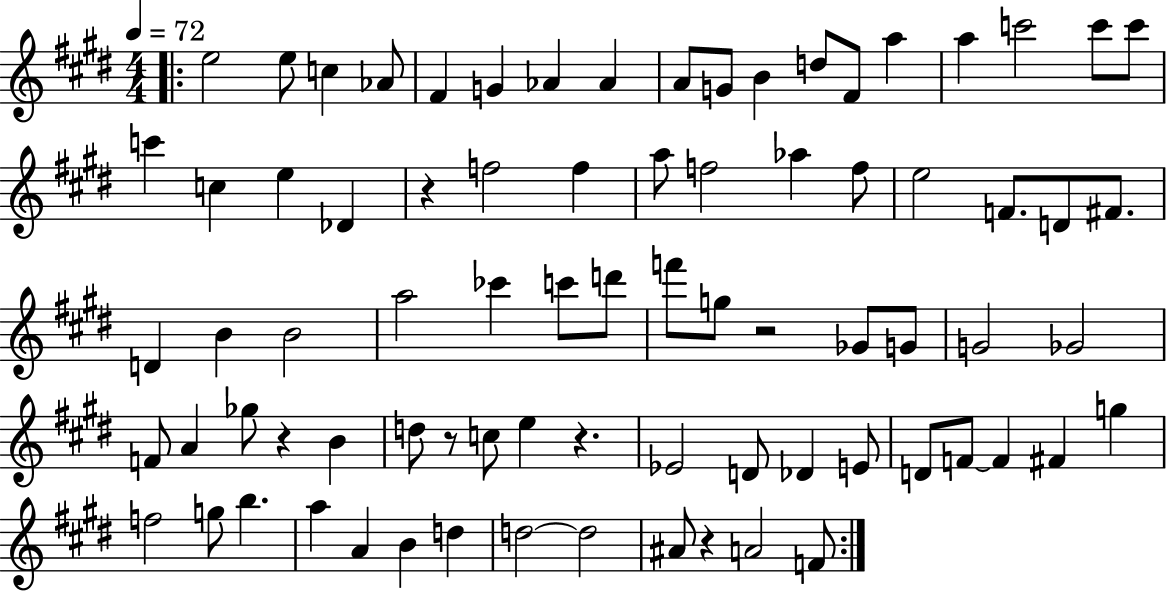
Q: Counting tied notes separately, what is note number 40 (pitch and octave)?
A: F6